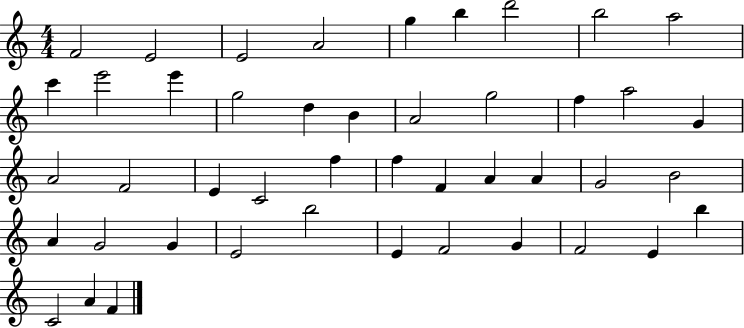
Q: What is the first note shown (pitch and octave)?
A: F4